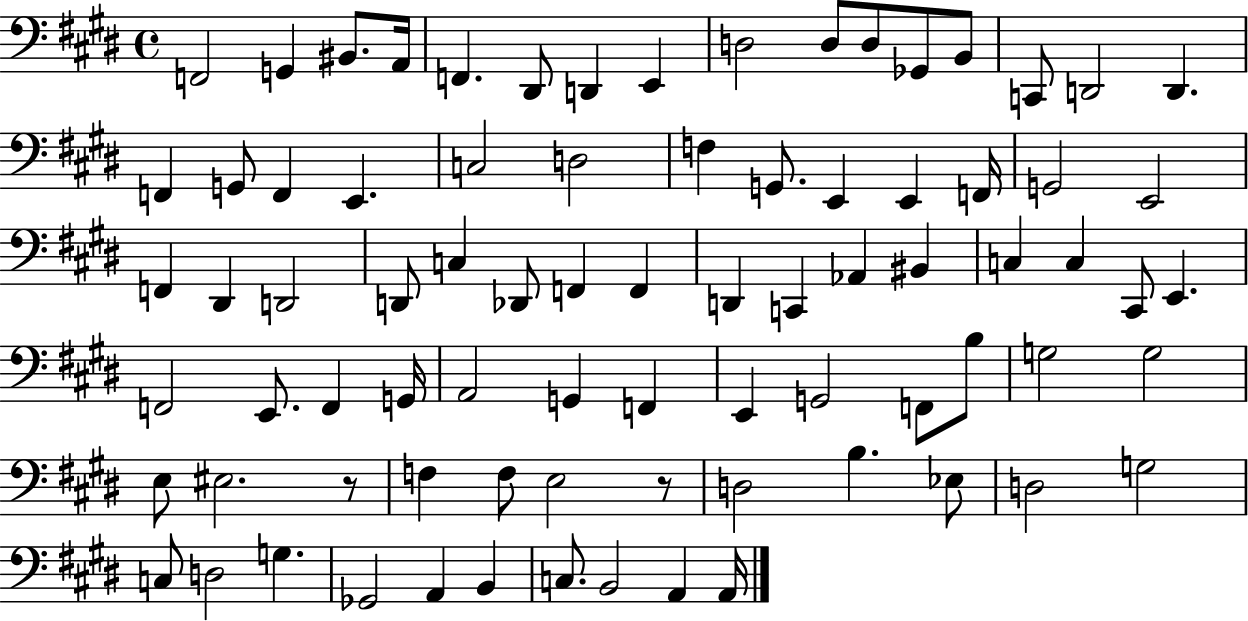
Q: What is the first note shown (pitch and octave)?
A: F2